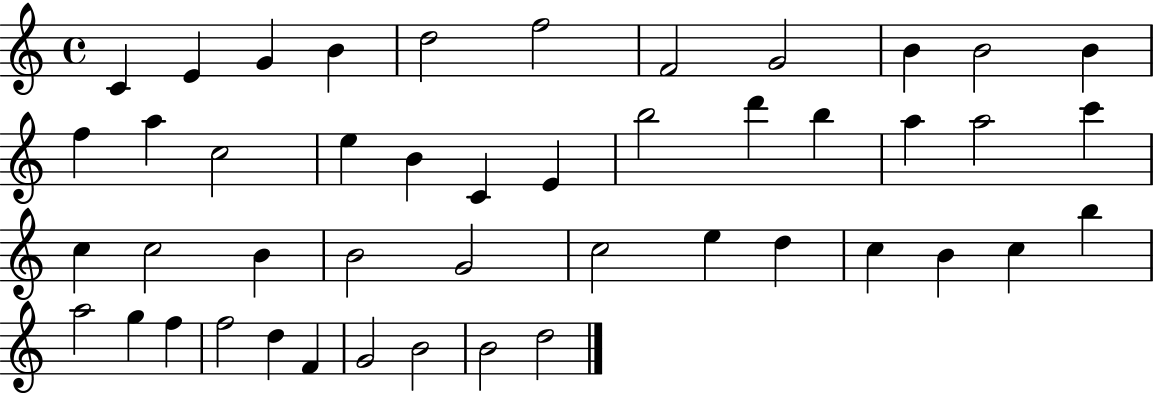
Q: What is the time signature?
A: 4/4